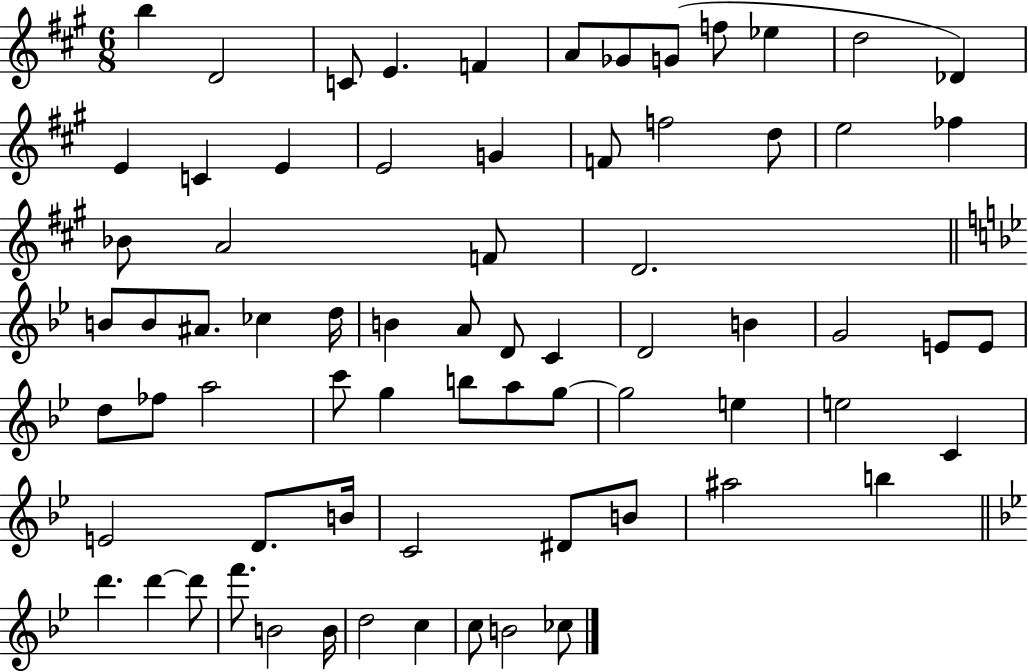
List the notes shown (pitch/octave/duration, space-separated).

B5/q D4/h C4/e E4/q. F4/q A4/e Gb4/e G4/e F5/e Eb5/q D5/h Db4/q E4/q C4/q E4/q E4/h G4/q F4/e F5/h D5/e E5/h Fb5/q Bb4/e A4/h F4/e D4/h. B4/e B4/e A#4/e. Cb5/q D5/s B4/q A4/e D4/e C4/q D4/h B4/q G4/h E4/e E4/e D5/e Fb5/e A5/h C6/e G5/q B5/e A5/e G5/e G5/h E5/q E5/h C4/q E4/h D4/e. B4/s C4/h D#4/e B4/e A#5/h B5/q D6/q. D6/q D6/e F6/e. B4/h B4/s D5/h C5/q C5/e B4/h Cb5/e